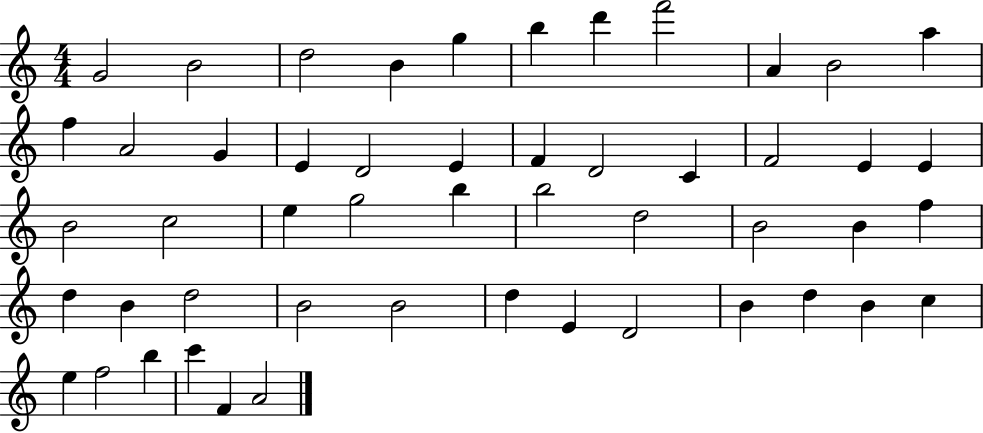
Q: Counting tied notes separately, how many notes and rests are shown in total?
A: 51